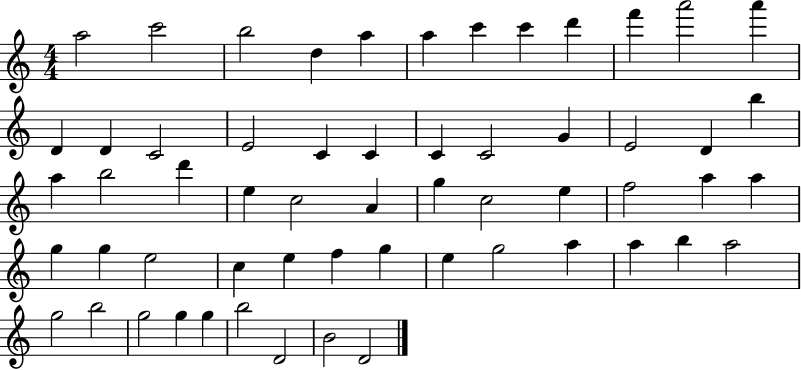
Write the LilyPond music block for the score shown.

{
  \clef treble
  \numericTimeSignature
  \time 4/4
  \key c \major
  a''2 c'''2 | b''2 d''4 a''4 | a''4 c'''4 c'''4 d'''4 | f'''4 a'''2 a'''4 | \break d'4 d'4 c'2 | e'2 c'4 c'4 | c'4 c'2 g'4 | e'2 d'4 b''4 | \break a''4 b''2 d'''4 | e''4 c''2 a'4 | g''4 c''2 e''4 | f''2 a''4 a''4 | \break g''4 g''4 e''2 | c''4 e''4 f''4 g''4 | e''4 g''2 a''4 | a''4 b''4 a''2 | \break g''2 b''2 | g''2 g''4 g''4 | b''2 d'2 | b'2 d'2 | \break \bar "|."
}